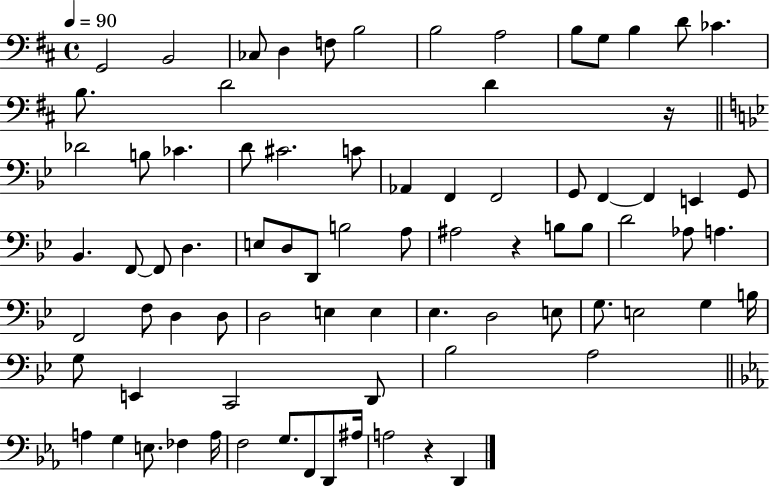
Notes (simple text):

G2/h B2/h Cb3/e D3/q F3/e B3/h B3/h A3/h B3/e G3/e B3/q D4/e Cb4/q. B3/e. D4/h D4/q R/s Db4/h B3/e Cb4/q. D4/e C#4/h. C4/e Ab2/q F2/q F2/h G2/e F2/q F2/q E2/q G2/e Bb2/q. F2/e F2/e D3/q. E3/e D3/e D2/e B3/h A3/e A#3/h R/q B3/e B3/e D4/h Ab3/e A3/q. F2/h F3/e D3/q D3/e D3/h E3/q E3/q Eb3/q. D3/h E3/e G3/e. E3/h G3/q B3/s G3/e E2/q C2/h D2/e Bb3/h A3/h A3/q G3/q E3/e. Fb3/q A3/s F3/h G3/e. F2/e D2/e A#3/s A3/h R/q D2/q